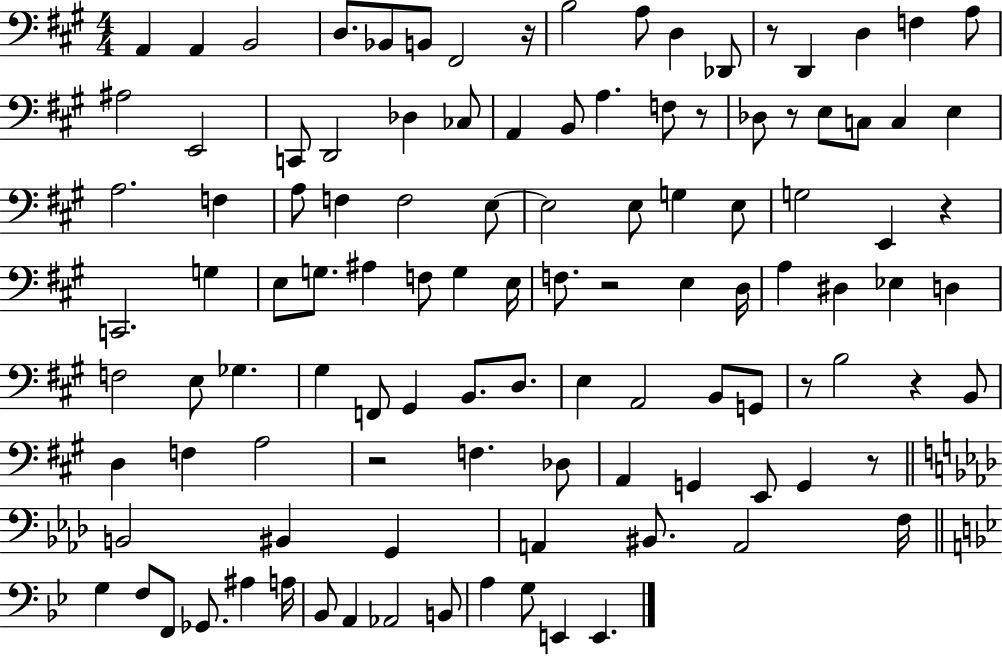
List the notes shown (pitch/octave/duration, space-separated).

A2/q A2/q B2/h D3/e. Bb2/e B2/e F#2/h R/s B3/h A3/e D3/q Db2/e R/e D2/q D3/q F3/q A3/e A#3/h E2/h C2/e D2/h Db3/q Cb3/e A2/q B2/e A3/q. F3/e R/e Db3/e R/e E3/e C3/e C3/q E3/q A3/h. F3/q A3/e F3/q F3/h E3/e E3/h E3/e G3/q E3/e G3/h E2/q R/q C2/h. G3/q E3/e G3/e. A#3/q F3/e G3/q E3/s F3/e. R/h E3/q D3/s A3/q D#3/q Eb3/q D3/q F3/h E3/e Gb3/q. G#3/q F2/e G#2/q B2/e. D3/e. E3/q A2/h B2/e G2/e R/e B3/h R/q B2/e D3/q F3/q A3/h R/h F3/q. Db3/e A2/q G2/q E2/e G2/q R/e B2/h B#2/q G2/q A2/q B#2/e. A2/h F3/s G3/q F3/e F2/e Gb2/e. A#3/q A3/s Bb2/e A2/q Ab2/h B2/e A3/q G3/e E2/q E2/q.